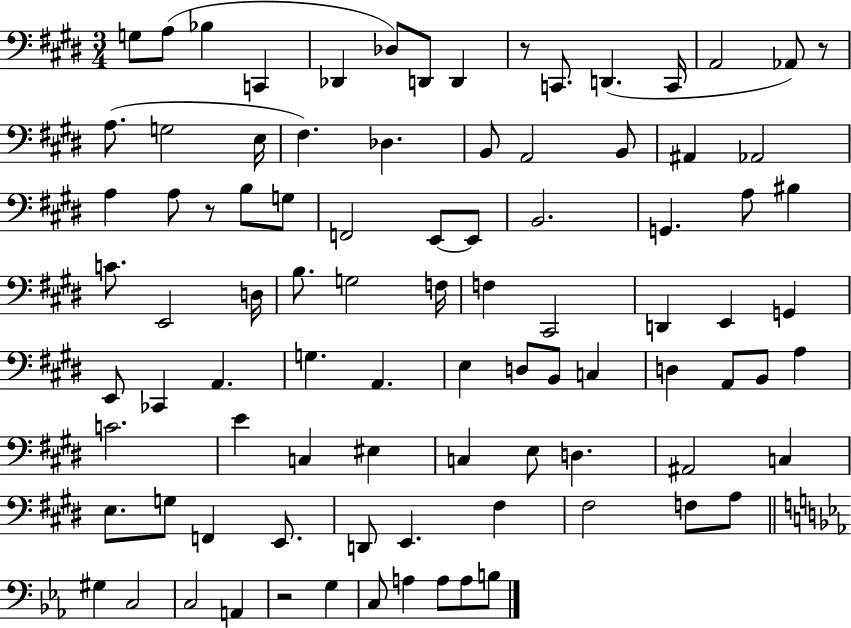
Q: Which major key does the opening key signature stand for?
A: E major